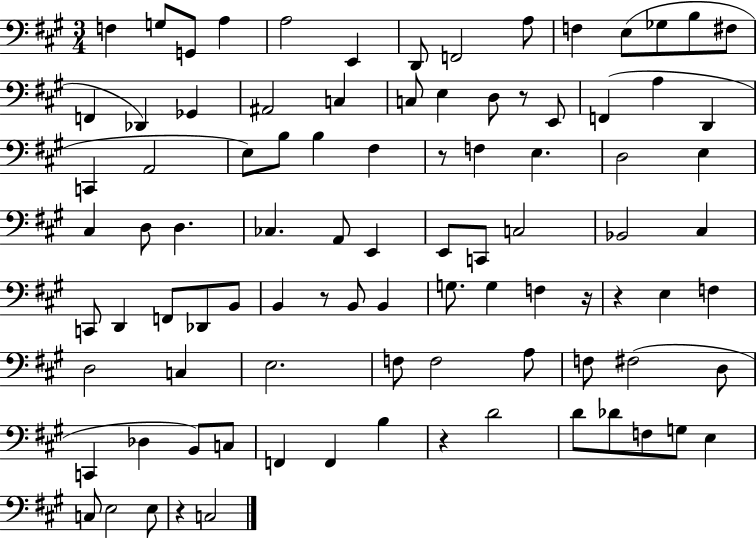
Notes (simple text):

F3/q G3/e G2/e A3/q A3/h E2/q D2/e F2/h A3/e F3/q E3/e Gb3/e B3/e F#3/e F2/q Db2/q Gb2/q A#2/h C3/q C3/e E3/q D3/e R/e E2/e F2/q A3/q D2/q C2/q A2/h E3/e B3/e B3/q F#3/q R/e F3/q E3/q. D3/h E3/q C#3/q D3/e D3/q. Cb3/q. A2/e E2/q E2/e C2/e C3/h Bb2/h C#3/q C2/e D2/q F2/e Db2/e B2/e B2/q R/e B2/e B2/q G3/e. G3/q F3/q R/s R/q E3/q F3/q D3/h C3/q E3/h. F3/e F3/h A3/e F3/e F#3/h D3/e C2/q Db3/q B2/e C3/e F2/q F2/q B3/q R/q D4/h D4/e Db4/e F3/e G3/e E3/q C3/e E3/h E3/e R/q C3/h